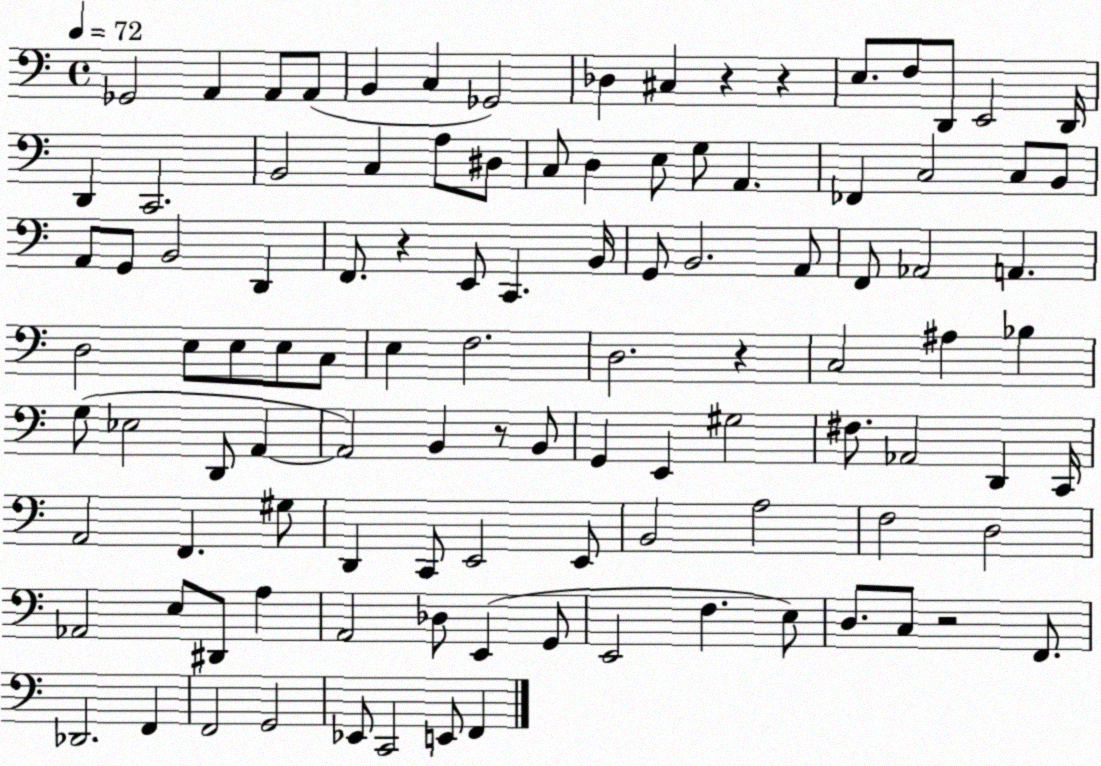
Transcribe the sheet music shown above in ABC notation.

X:1
T:
M:C
L:1/8
Q:1/4=72
K:C clef=bass
_G,,4 A,,2 A,, (A,, | B,,2 C,2 _G,,4) | _D,2 ^C,2 z2 z2 | E,3/2 F, D,, E,,4 D,,/2 |
D,,2 C,,6 | B,,4 C,2 A, ^D, | C, D,2 E, G, A,,3 | _F,,2 C,4 C, B,, |
A,, G,, B,,4 D,,2 | F,,3/2 z2 E,, C,,3 B,,/2 | G,, B,,6 A,, | F,, _A,,4 =A,,3 |
D,4 E, E, E, C, | E,2 F,6 | D,6 z2 | C,4 ^A,2 _B,2 |
(G, _E,4 D,, A,,2- | A,,4) B,,2 z B,, | G,,2 E,,2 ^G,4 | ^F,3/2 _A,,4 D,,2 C,,/2 |
A,,4 F,,3 ^G, | D,,2 C,, E,,4 E,, | B,,4 A,4 | F,4 D,4 |
_A,,4 E, ^D,, =A,2 | A,,4 _D, (E,,2 G,, | E,,4 F,3 E,) | D,3/2 C, z4 F,,3/2 |
_D,,6 F,,2 | F,,4 G,,4 | _E,, C,,4 =E,, F,,2 |]